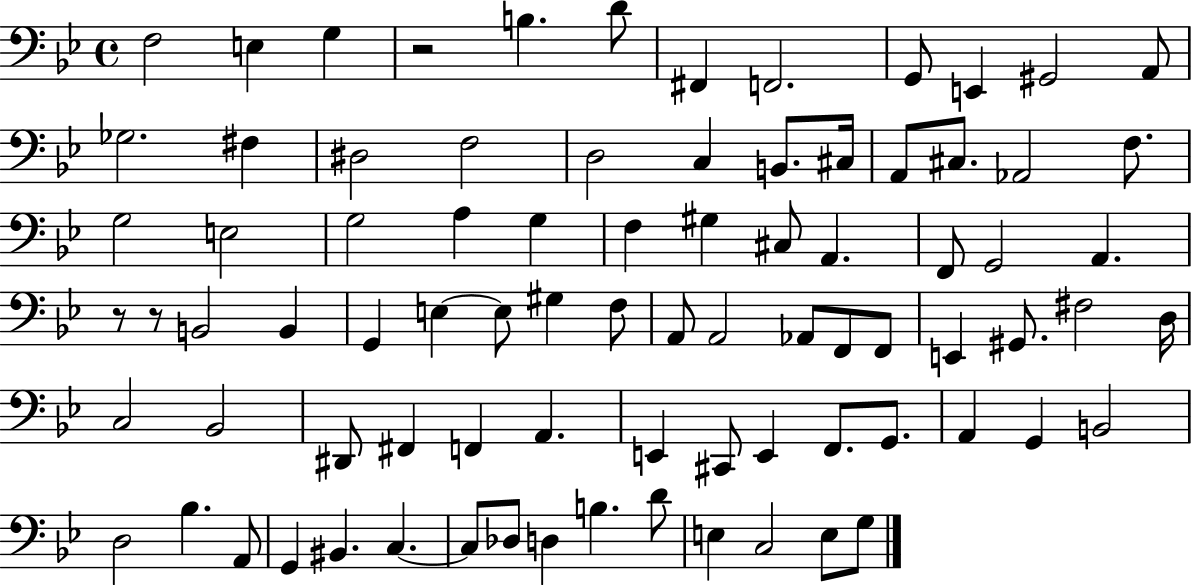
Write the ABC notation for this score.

X:1
T:
M:C
L:1/8
K:Bb clef=bass
F,4 =E,2 G,2 | z4 =B,3 D | ^F,,2 =F,,6 | G,, =E,,2 ^G,,4 A,, |
_G,6 ^F,2 | ^D,4 F,4 | D,4 C,2 =B,,3/2 ^C,/2 | A,, ^C,3/2 _A,,4 F,3/2 |
G,4 =E,4 | G,4 A,2 G,2 | F,2 ^G,2 ^C, A,,3 | F,, G,,4 A,,3 |
z z =B,,4 =B,,2 | G,,2 =E,2- =E, ^G,2 F, | A,, A,,4 _A,, F,, F,, | =E,,2 ^G,,3/2 ^F,4 D,/2 |
C,4 B,,4 | ^D,, ^F,,2 =F,,2 A,,3 | =E,,2 ^C,, =E,,2 F,,3/2 G,,3/2 | A,,2 G,,2 =B,,4 |
D,4 B,3 A,, | G,,2 ^B,,3 C,3- | C, _D, =D,2 =B,3 =D | =E,2 C,4 =E, G, |]